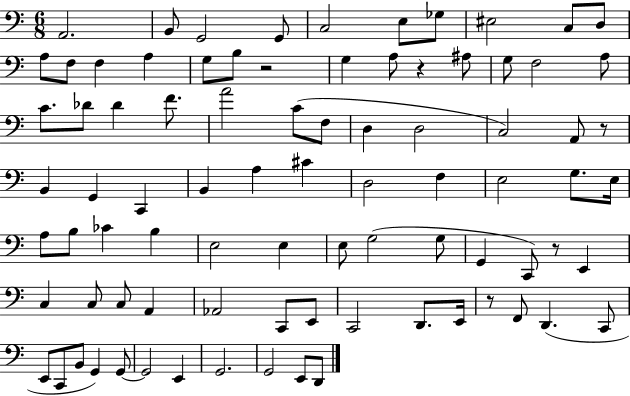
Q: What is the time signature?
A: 6/8